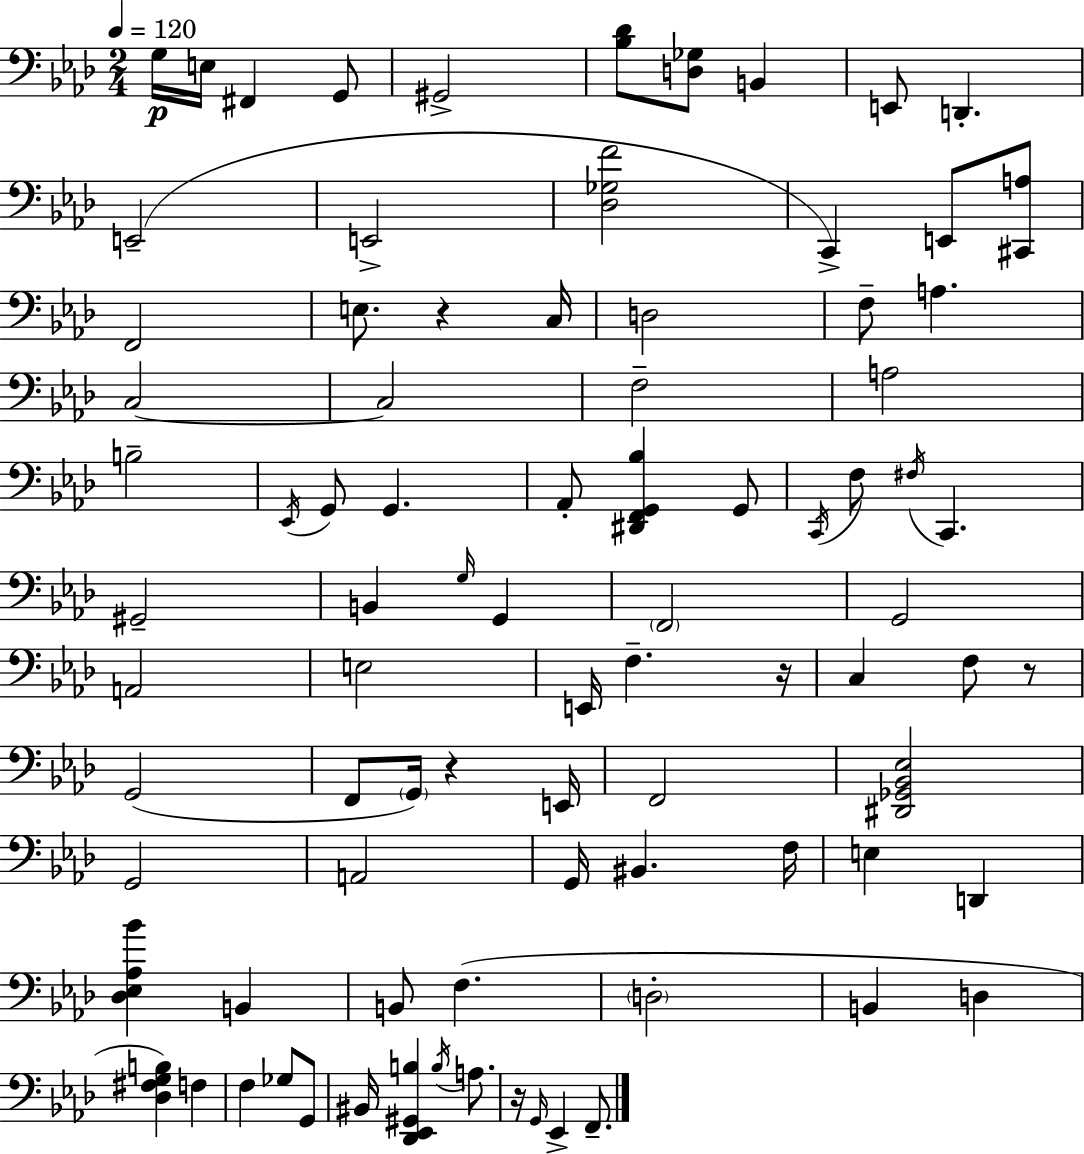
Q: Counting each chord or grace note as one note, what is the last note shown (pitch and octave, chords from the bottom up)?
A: F2